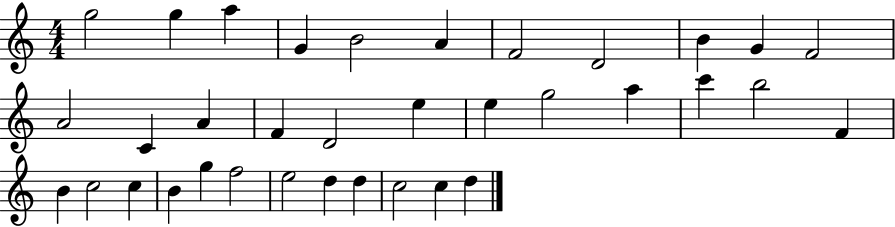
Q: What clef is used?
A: treble